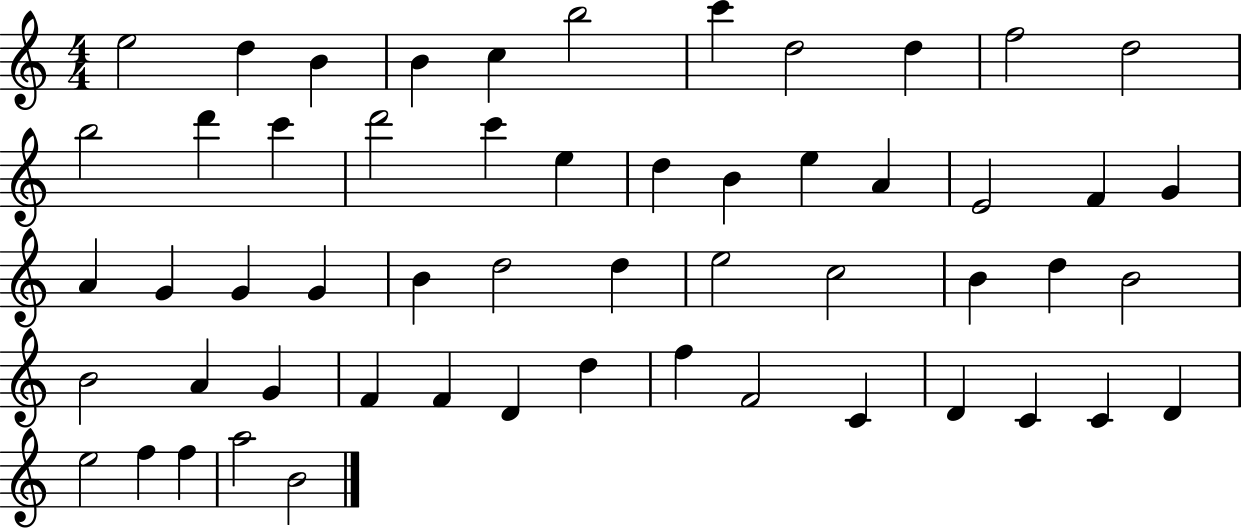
X:1
T:
M:4/4
L:1/8
K:C
e4 d2 B2 | B2 c2 b4 | c'2 d4 d2 | f4 d4 |
b4 d'2 c'2 | d'4 c'2 e2 | d2 B2 e2 A2 | E4 F2 G2 |
A2 G2 G2 G2 | B2 d4 d2 | e4 c4 | B2 d2 B4 |
B4 A2 G2 | F2 F2 D2 d2 | f2 F4 C2 | D2 C2 C2 D2 |
e4 f2 f2 | a4 B4 |]